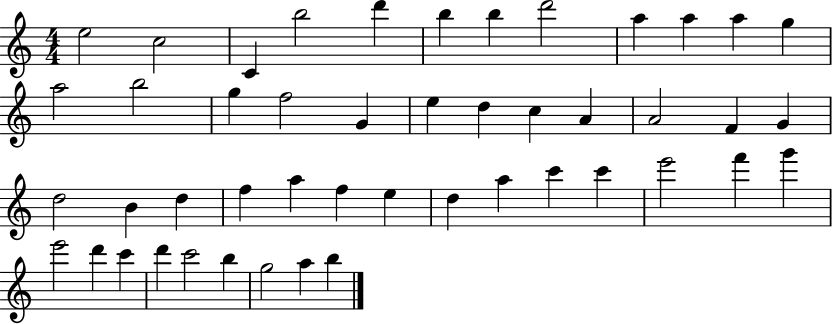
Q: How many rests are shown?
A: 0